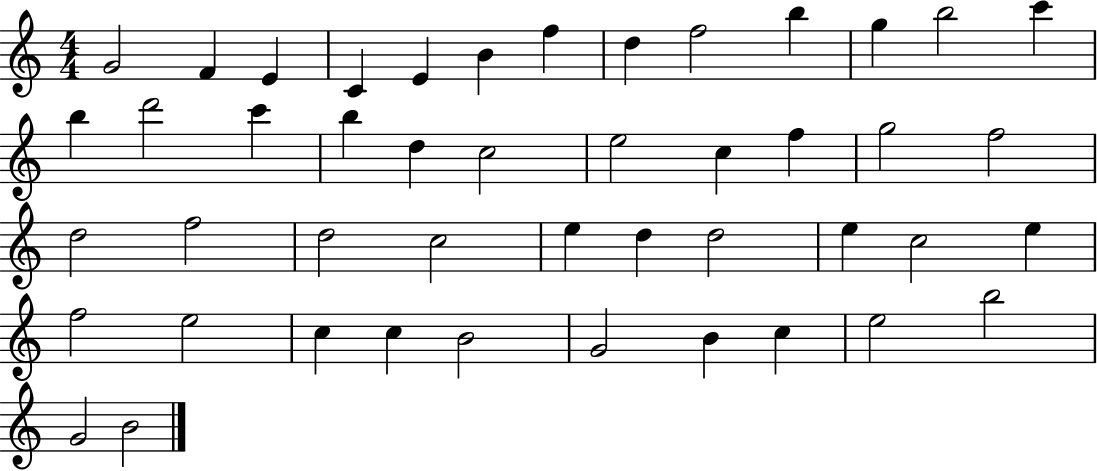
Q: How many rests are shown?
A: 0